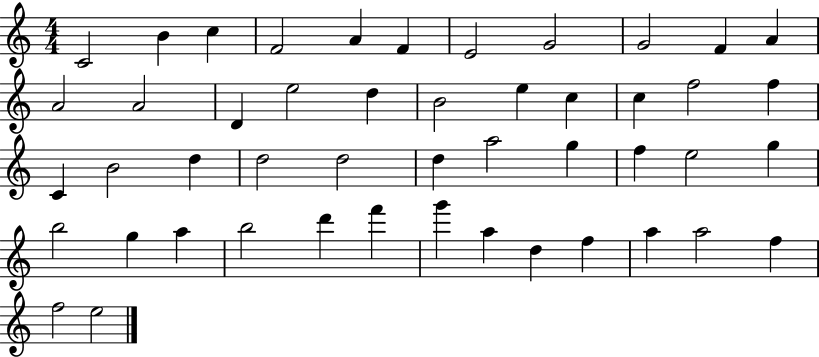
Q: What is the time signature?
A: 4/4